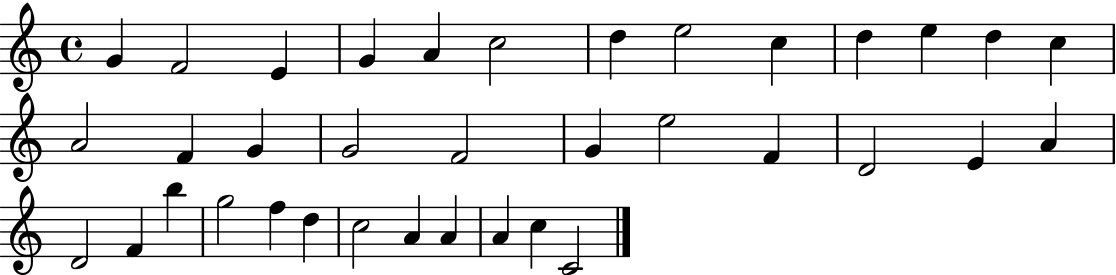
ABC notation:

X:1
T:
M:C
L:1/8
K:C
G2 F4 E2 | G2 A2 c4 | d2 e4 c2 | d2 e2 d2 c2 |
A4 F2 G2 | G4 F4 | G2 e4 F2 | D4 E2 A2 |
D4 F2 b2 | g4 f2 d2 | c4 A2 A2 | A2 c2 C4 |]